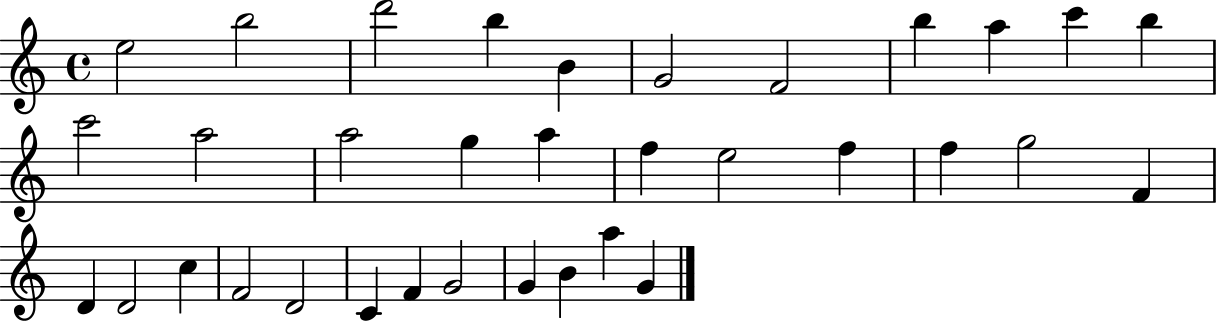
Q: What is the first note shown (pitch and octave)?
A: E5